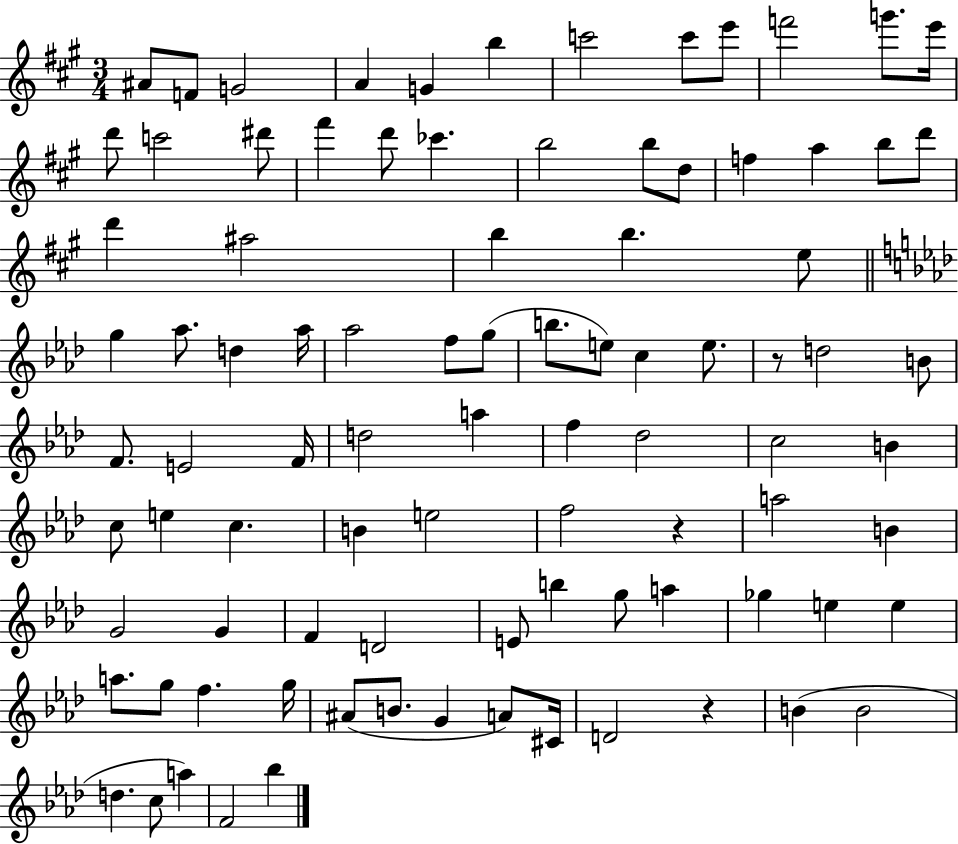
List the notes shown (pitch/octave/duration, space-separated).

A#4/e F4/e G4/h A4/q G4/q B5/q C6/h C6/e E6/e F6/h G6/e. E6/s D6/e C6/h D#6/e F#6/q D6/e Cb6/q. B5/h B5/e D5/e F5/q A5/q B5/e D6/e D6/q A#5/h B5/q B5/q. E5/e G5/q Ab5/e. D5/q Ab5/s Ab5/h F5/e G5/e B5/e. E5/e C5/q E5/e. R/e D5/h B4/e F4/e. E4/h F4/s D5/h A5/q F5/q Db5/h C5/h B4/q C5/e E5/q C5/q. B4/q E5/h F5/h R/q A5/h B4/q G4/h G4/q F4/q D4/h E4/e B5/q G5/e A5/q Gb5/q E5/q E5/q A5/e. G5/e F5/q. G5/s A#4/e B4/e. G4/q A4/e C#4/s D4/h R/q B4/q B4/h D5/q. C5/e A5/q F4/h Bb5/q